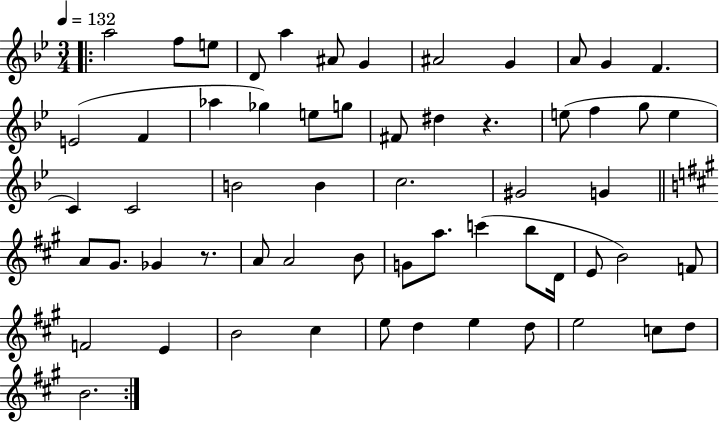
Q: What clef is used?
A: treble